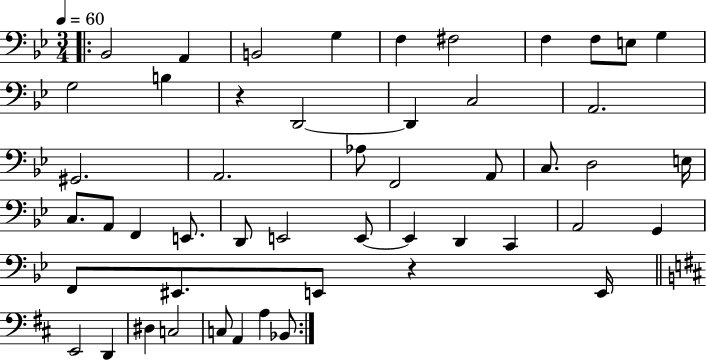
Bb2/h A2/q B2/h G3/q F3/q F#3/h F3/q F3/e E3/e G3/q G3/h B3/q R/q D2/h D2/q C3/h A2/h. G#2/h. A2/h. Ab3/e F2/h A2/e C3/e. D3/h E3/s C3/e. A2/e F2/q E2/e. D2/e E2/h E2/e E2/q D2/q C2/q A2/h G2/q F2/e E#2/e. E2/e R/q E2/s E2/h D2/q D#3/q C3/h C3/e A2/q A3/q Bb2/e